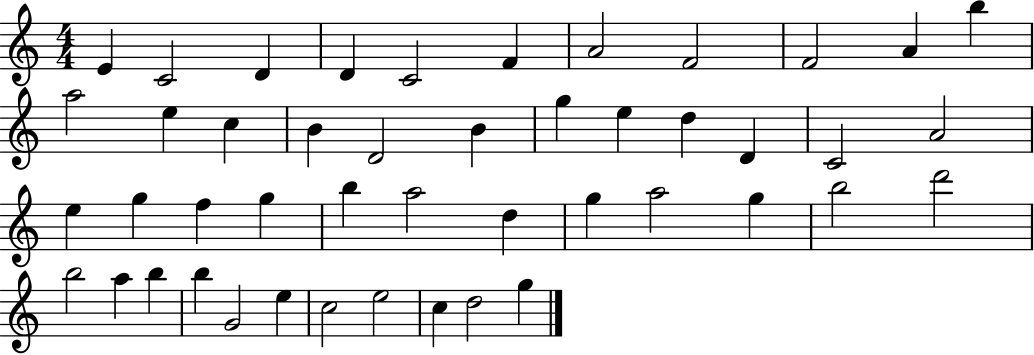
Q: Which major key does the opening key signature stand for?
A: C major